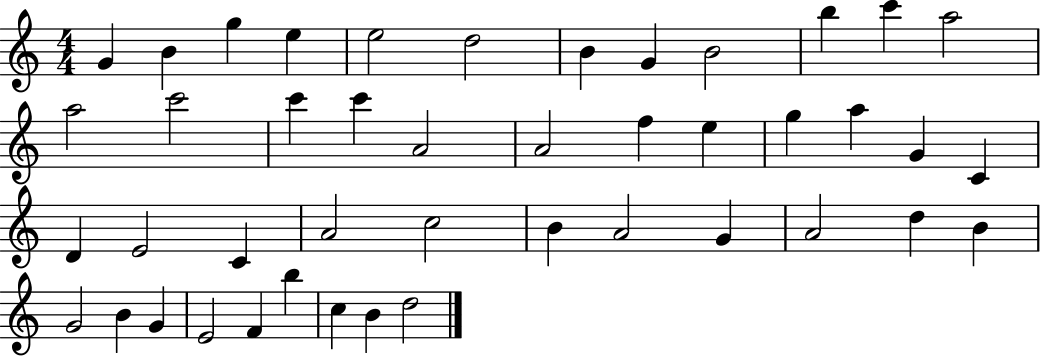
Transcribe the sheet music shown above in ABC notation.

X:1
T:
M:4/4
L:1/8
K:C
G2 B2 g2 e2 | e4 d4 | B2 G2 B4 | b2 c'2 a4 |
a4 c'4 | c'2 c'2 A4 | A4 f2 e2 | g2 a2 G2 C2 |
D2 E4 C2 | A4 c4 | B2 A4 G2 | A4 d2 B2 |
G4 B2 G2 | E4 F2 b2 | c2 B2 d4 |]